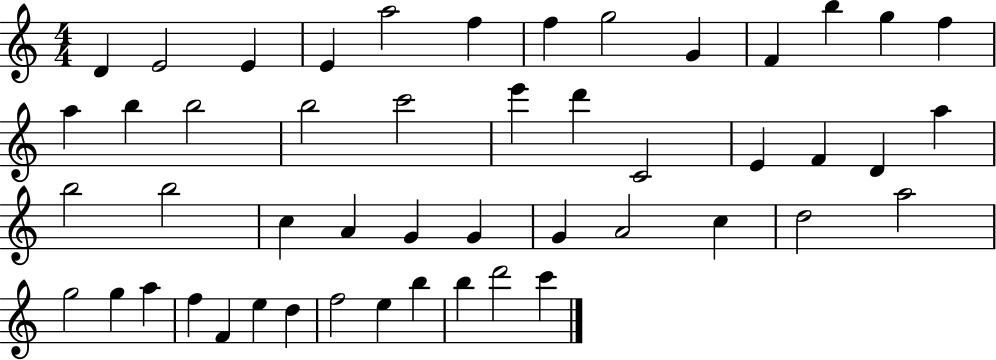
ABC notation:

X:1
T:
M:4/4
L:1/8
K:C
D2 E4 E2 | E2 a4 f2 | f2 g4 G2 | F2 b2 g2 f2 |
a2 b2 b4 | b4 c'4 | e'2 d'2 C4 | E2 F2 D2 a2 |
b4 b4 | c2 A2 G2 G2 | G2 A4 c2 | d4 a4 |
g4 g2 a2 | f2 F2 e2 d2 | f4 e2 b2 | b2 d'4 c'2 |]